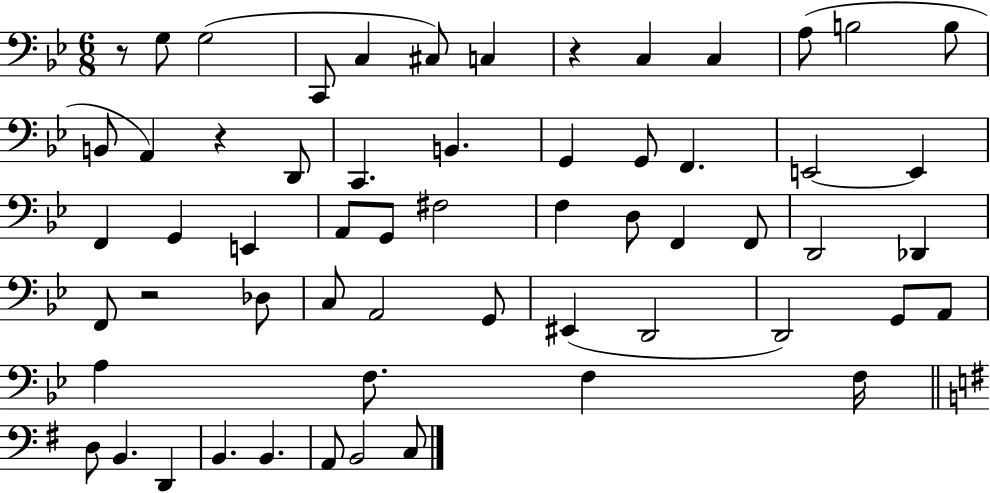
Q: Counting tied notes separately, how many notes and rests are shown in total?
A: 59